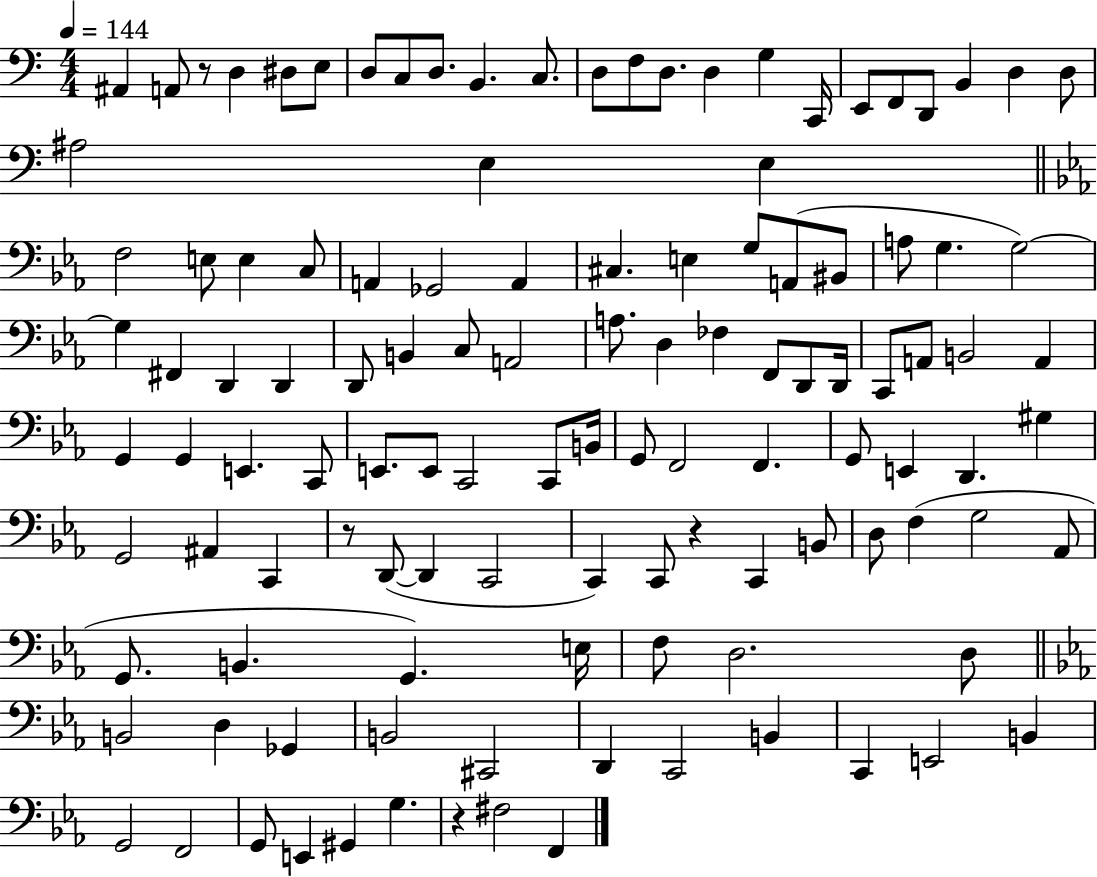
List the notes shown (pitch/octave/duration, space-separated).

A#2/q A2/e R/e D3/q D#3/e E3/e D3/e C3/e D3/e. B2/q. C3/e. D3/e F3/e D3/e. D3/q G3/q C2/s E2/e F2/e D2/e B2/q D3/q D3/e A#3/h E3/q E3/q F3/h E3/e E3/q C3/e A2/q Gb2/h A2/q C#3/q. E3/q G3/e A2/e B#2/e A3/e G3/q. G3/h G3/q F#2/q D2/q D2/q D2/e B2/q C3/e A2/h A3/e. D3/q Fb3/q F2/e D2/e D2/s C2/e A2/e B2/h A2/q G2/q G2/q E2/q. C2/e E2/e. E2/e C2/h C2/e B2/s G2/e F2/h F2/q. G2/e E2/q D2/q. G#3/q G2/h A#2/q C2/q R/e D2/e D2/q C2/h C2/q C2/e R/q C2/q B2/e D3/e F3/q G3/h Ab2/e G2/e. B2/q. G2/q. E3/s F3/e D3/h. D3/e B2/h D3/q Gb2/q B2/h C#2/h D2/q C2/h B2/q C2/q E2/h B2/q G2/h F2/h G2/e E2/q G#2/q G3/q. R/q F#3/h F2/q